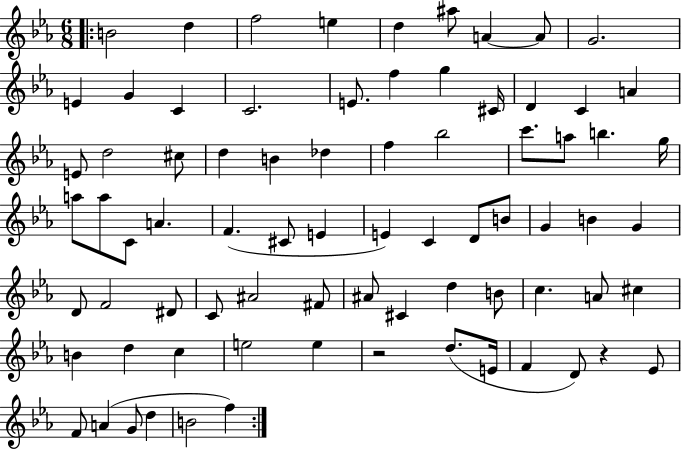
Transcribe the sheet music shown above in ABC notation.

X:1
T:
M:6/8
L:1/8
K:Eb
|: =B4 d2 | f4 =e2 | d2 ^a =A2- =A | G6 |
=E2 G2 C2 | C6 | =E3/2 f2 g2 ^C/2 | D2 C2 =A2 |
=E d4 ^c | d2 =B2 _d2 | f2 b4 | c'3/2 =a =b3 g/2 |
=a =a C =A3 | (F3 ^C =E2 | =E2) C2 D =B | G2 =B2 G2 |
D F4 ^D | C ^A4 ^F | ^A ^C2 d2 =B | c3 =A ^c2 |
=B2 d2 c2 | =e4 =e2 | z4 (d3/2 =E/2 | F2 D) z2 E |
F (=A2 G d2 | =B4 f2) :|